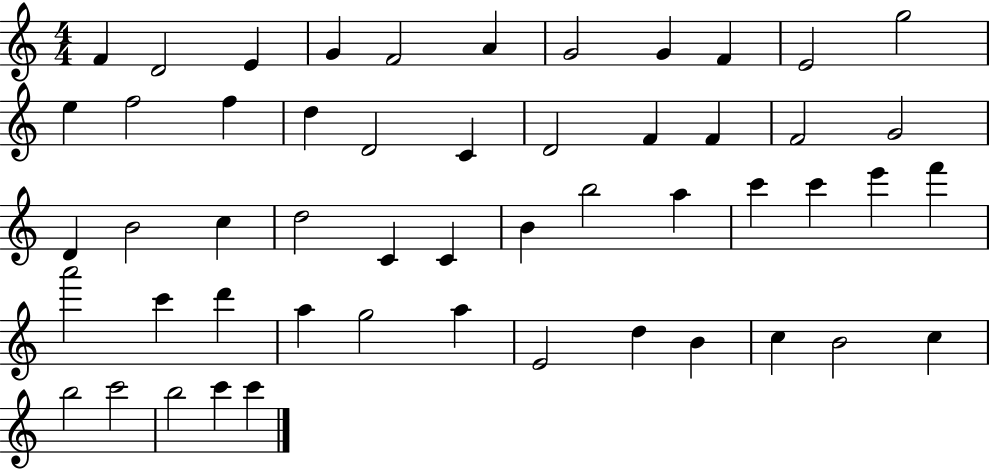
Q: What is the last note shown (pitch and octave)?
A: C6